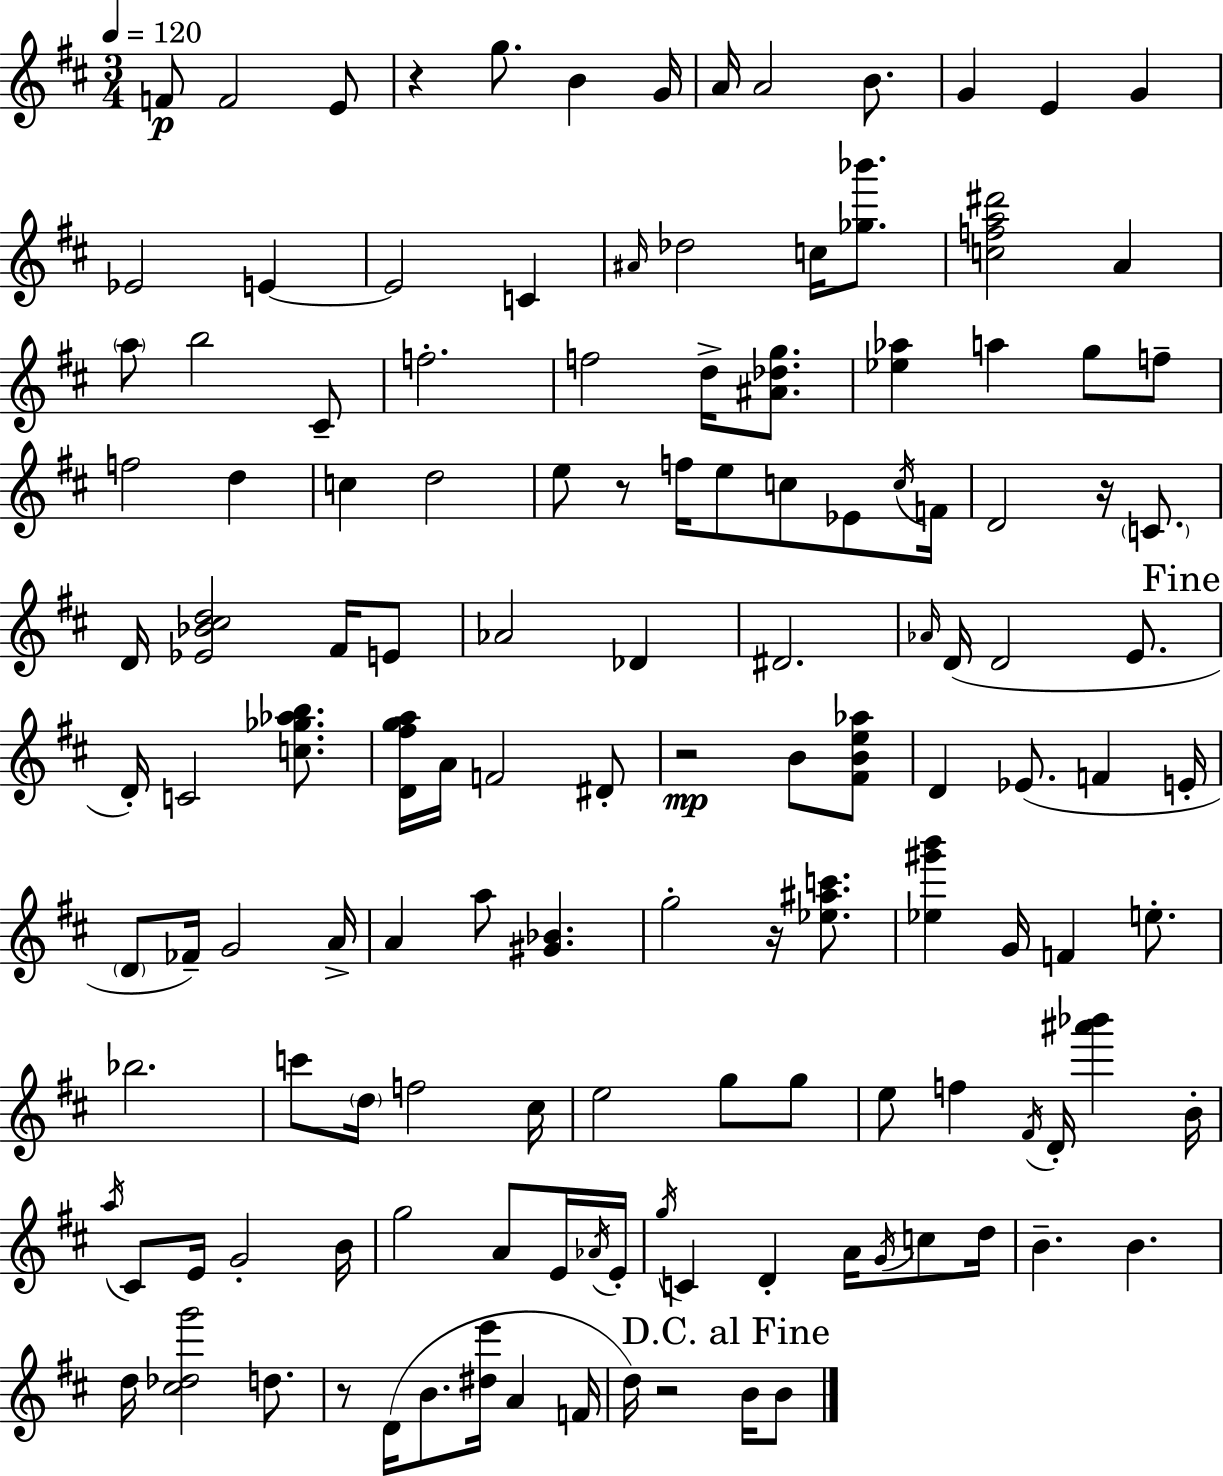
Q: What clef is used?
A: treble